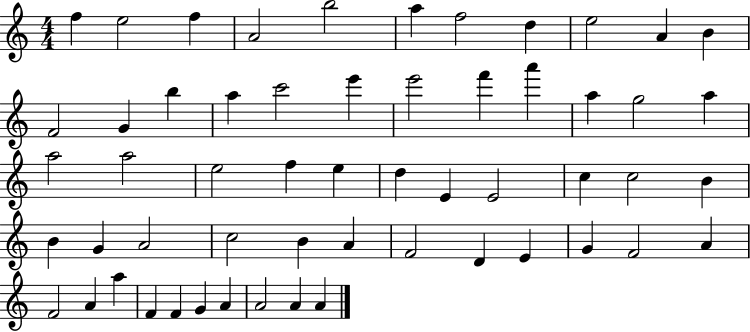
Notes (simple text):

F5/q E5/h F5/q A4/h B5/h A5/q F5/h D5/q E5/h A4/q B4/q F4/h G4/q B5/q A5/q C6/h E6/q E6/h F6/q A6/q A5/q G5/h A5/q A5/h A5/h E5/h F5/q E5/q D5/q E4/q E4/h C5/q C5/h B4/q B4/q G4/q A4/h C5/h B4/q A4/q F4/h D4/q E4/q G4/q F4/h A4/q F4/h A4/q A5/q F4/q F4/q G4/q A4/q A4/h A4/q A4/q